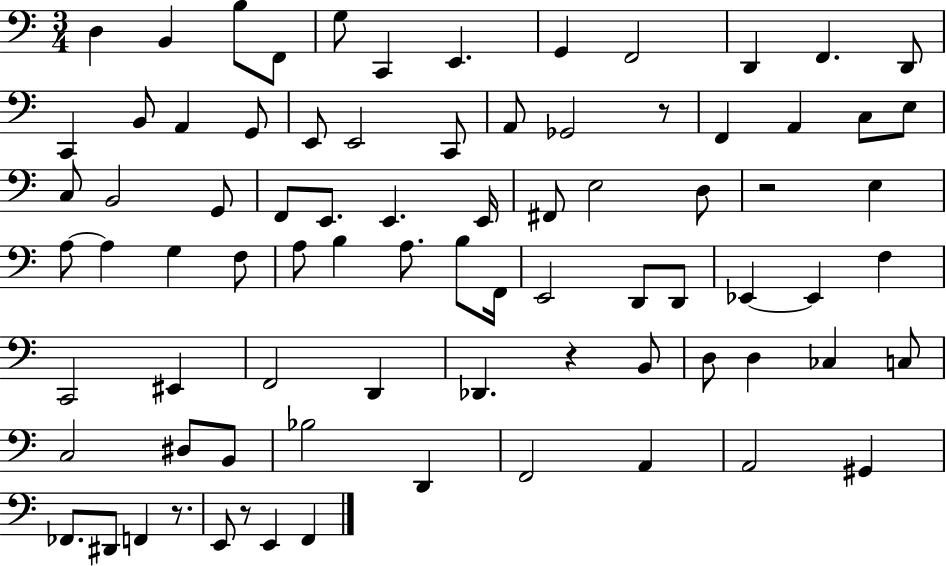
X:1
T:
M:3/4
L:1/8
K:C clef=bass
D,2 B,,2 B, F,, | G, C,,2 E,,3 | G,,2 F,,4 | D,,2 F,,3 D,, |
C,,2 B,, A,,2 G,, | E,, E,,4 C,, | A,, _G,,4 z | F,,2 A,,2 C, E, |
C, B,,4 G,, | F,, E,,3/2 E,,3 E,,/2 | ^F,, E,4 D, | z4 E,2 |
A,- A,2 G,2 F, | A, B,2 A,3/2 B, F,,/2 | E,,4 D,, D,, | _E,,2- _E,,2 F,2 |
C,,4 ^E,,2 | F,,4 D,,2 | _D,,3 z2 B,, | D, D,2 _C,2 =C, |
C,4 ^D, B,, | _B,4 D,,2 | F,,4 A,,2 | A,,4 ^G,,2 |
_F,,3/2 ^D,, =F,,2 z3/2 | E,, z E,,2 F,,2 |]